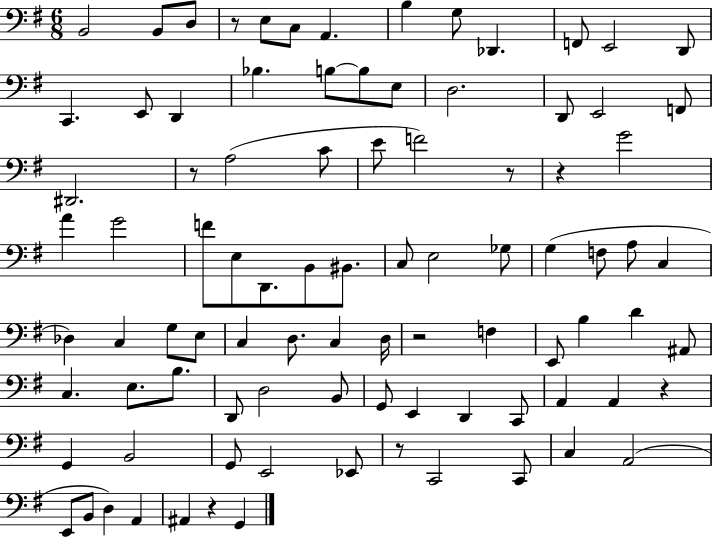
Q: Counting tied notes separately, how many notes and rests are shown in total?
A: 91